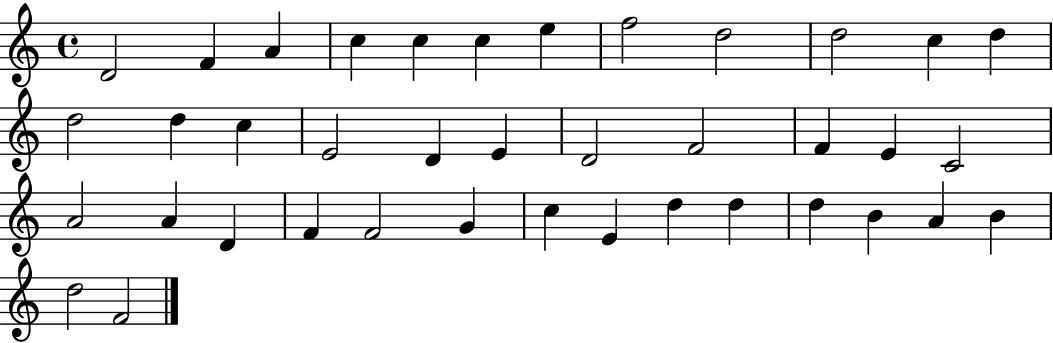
{
  \clef treble
  \time 4/4
  \defaultTimeSignature
  \key c \major
  d'2 f'4 a'4 | c''4 c''4 c''4 e''4 | f''2 d''2 | d''2 c''4 d''4 | \break d''2 d''4 c''4 | e'2 d'4 e'4 | d'2 f'2 | f'4 e'4 c'2 | \break a'2 a'4 d'4 | f'4 f'2 g'4 | c''4 e'4 d''4 d''4 | d''4 b'4 a'4 b'4 | \break d''2 f'2 | \bar "|."
}